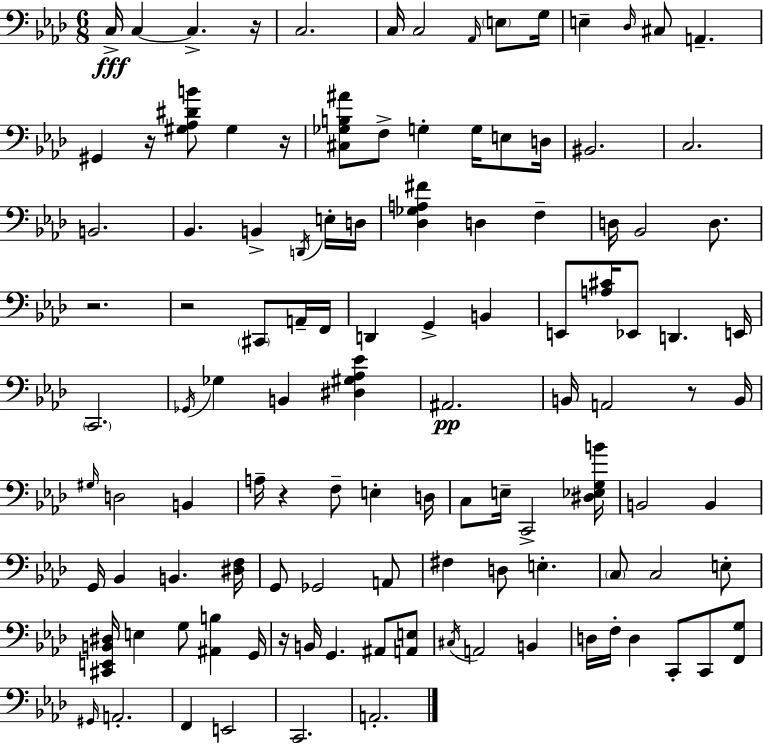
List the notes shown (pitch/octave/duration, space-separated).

C3/s C3/q C3/q. R/s C3/h. C3/s C3/h {Ab2/s} E3/e G3/s E3/q {Db3/s} C#3/e A2/q. G#2/q R/s [G#3,Ab3,D#4,B4]/e G#3/q R/s [C#3,Gb3,B3,A#4]/e F3/e G3/q G3/s E3/e D3/s B#2/h. C3/h. B2/h. Bb2/q. B2/q {D2/s} E3/s D3/s [Db3,Gb3,A3,F#4]/q D3/q F3/q D3/s Bb2/h D3/e. R/h. R/h C#2/e A2/s F2/s D2/q G2/q B2/q E2/e [A3,C#4]/s Eb2/e D2/q. E2/s C2/h. {Gb2/s} Gb3/q B2/q [D#3,G#3,Ab3,Eb4]/q A#2/h. B2/s A2/h R/e B2/s {G#3/s} D3/h B2/q A3/s R/q F3/e E3/q D3/s C3/e E3/s C2/h [D#3,Eb3,G3,B4]/s B2/h B2/q G2/s Bb2/q B2/q. [D#3,F3]/s G2/e Gb2/h A2/e F#3/q D3/e E3/q. C3/e C3/h E3/e [C#2,E2,B2,D#3]/s E3/q G3/e [A#2,B3]/q G2/s R/s B2/s G2/q. A#2/e [A2,E3]/e {C#3/s} A2/h B2/q D3/s F3/s D3/q C2/e C2/e [F2,G3]/e {G#2/s} A2/h. F2/q E2/h C2/h. A2/h.